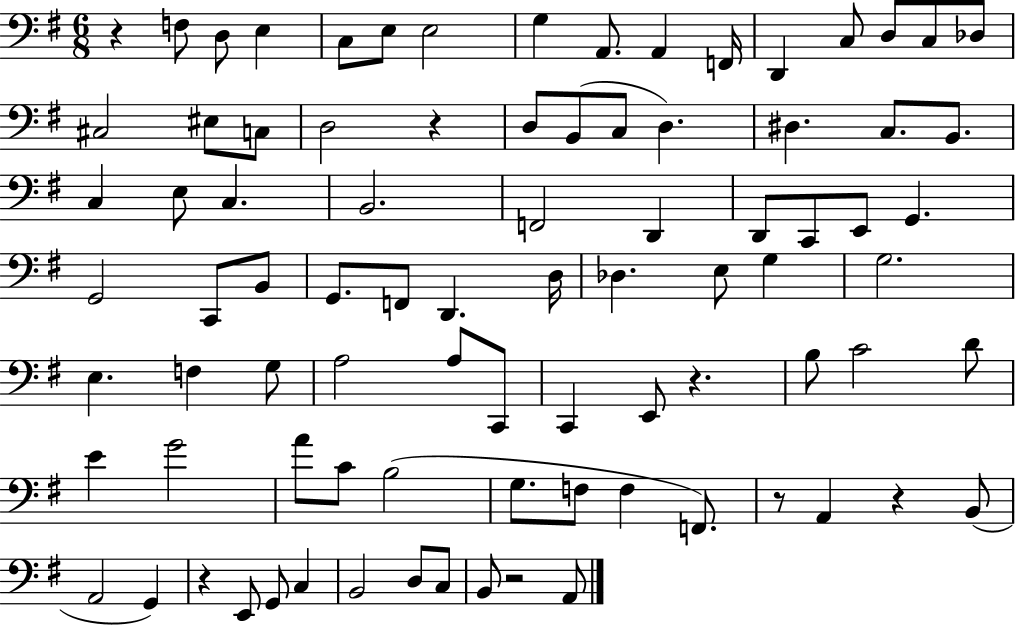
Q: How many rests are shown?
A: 7